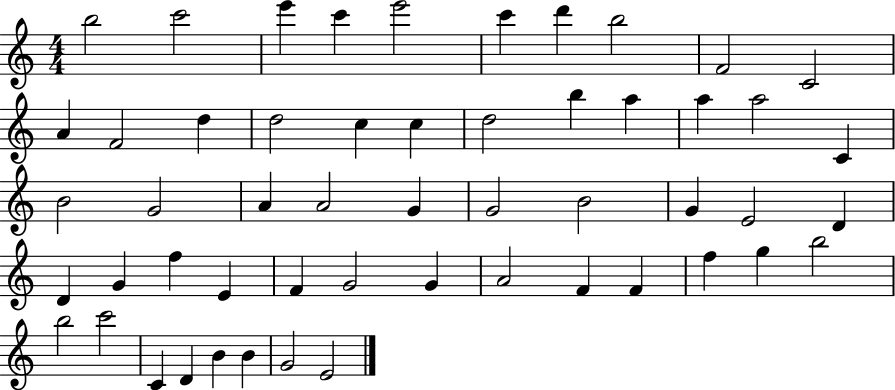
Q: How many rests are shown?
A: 0